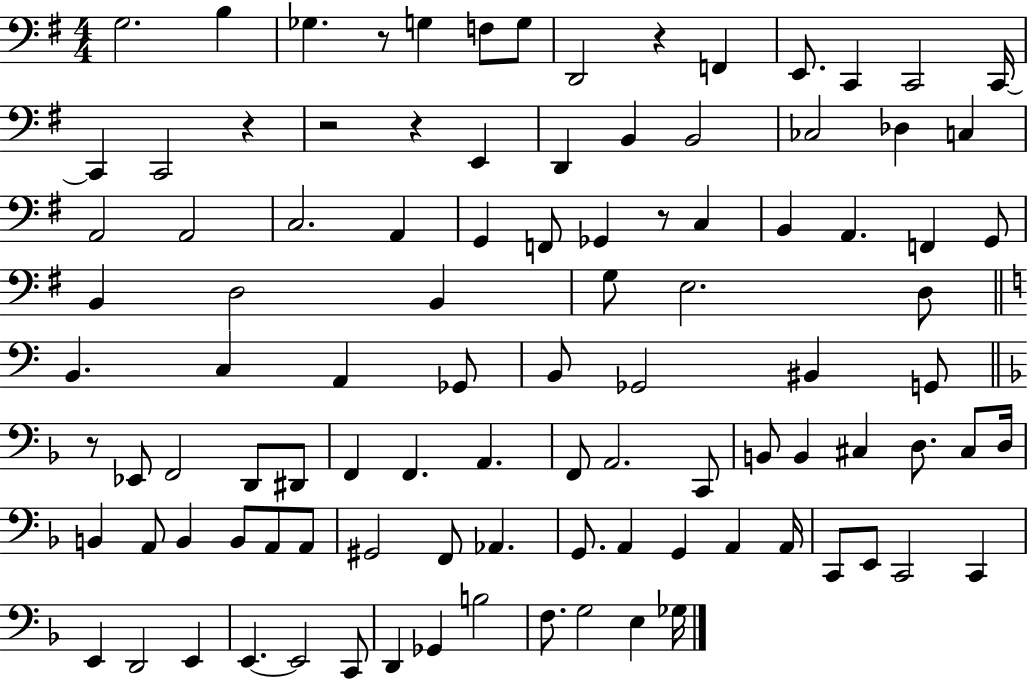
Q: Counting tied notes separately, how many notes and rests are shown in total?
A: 101